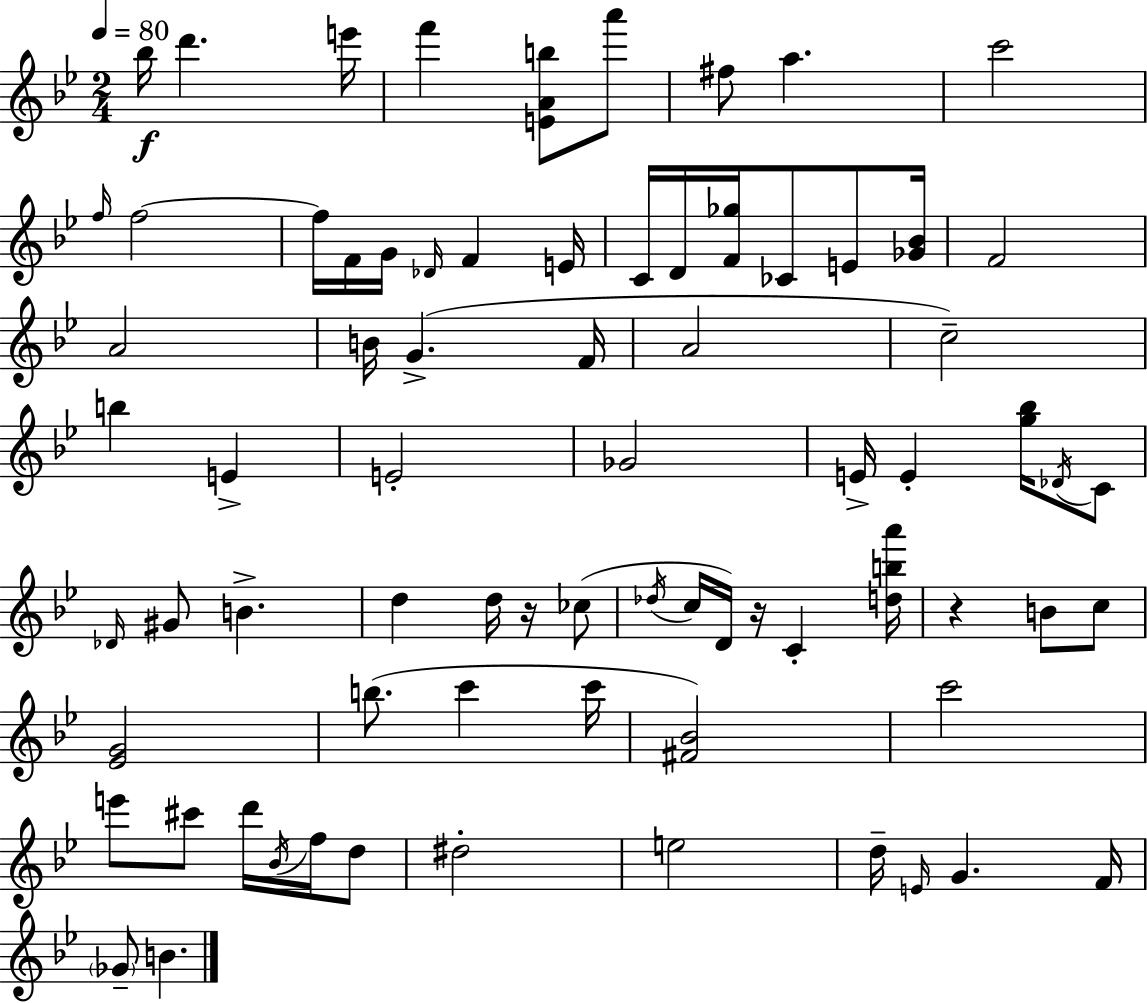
Bb5/s D6/q. E6/s F6/q [E4,A4,B5]/e A6/e F#5/e A5/q. C6/h {F5/s} F5/h F5/s F4/s G4/s {Db4/s} F4/q E4/s C4/s D4/s [F4,Gb5]/s Cb4/e E4/e [Gb4,Bb4]/s F4/h A4/h B4/s G4/q. F4/s A4/h C5/h B5/q E4/q E4/h Gb4/h E4/s E4/q [G5,Bb5]/s {Db4/s} C4/e {Db4/s} G#4/e B4/q. D5/q D5/s R/s Cb5/e {Db5/s} C5/s D4/s R/s C4/q [D5,B5,A6]/s R/q B4/e C5/e [Eb4,G4]/h B5/e. C6/q C6/s [F#4,Bb4]/h C6/h E6/e C#6/e D6/s {Bb4/s} F5/s D5/e D#5/h E5/h D5/s {E4/s} G4/q. F4/s Gb4/e B4/q.